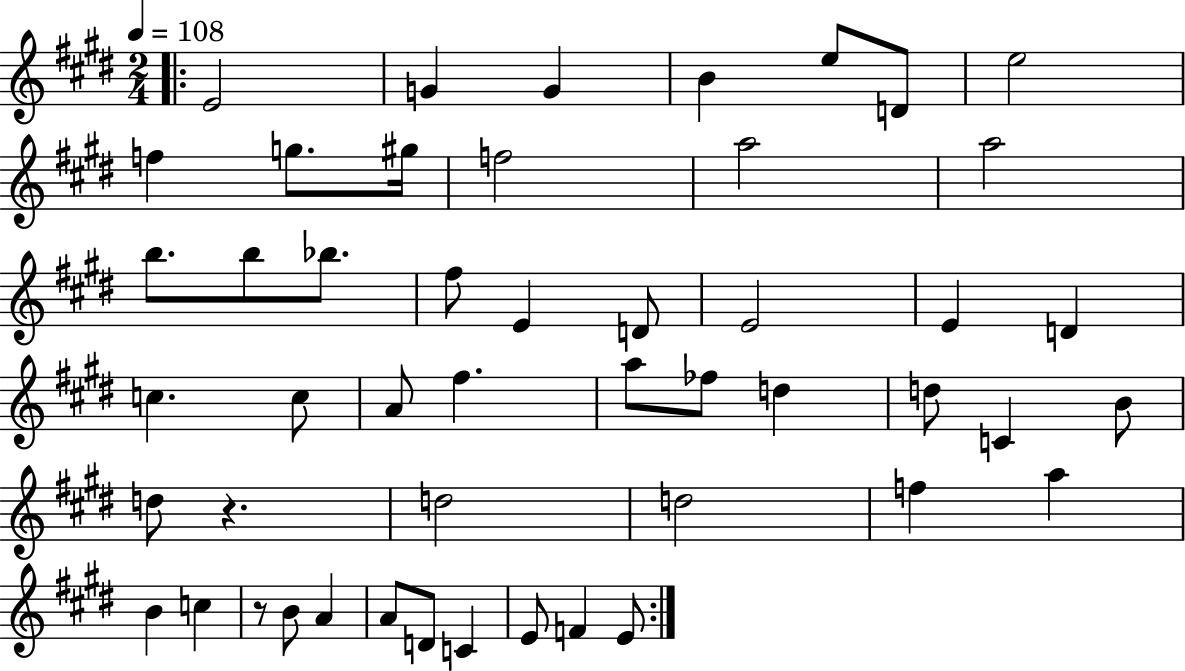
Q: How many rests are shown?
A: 2